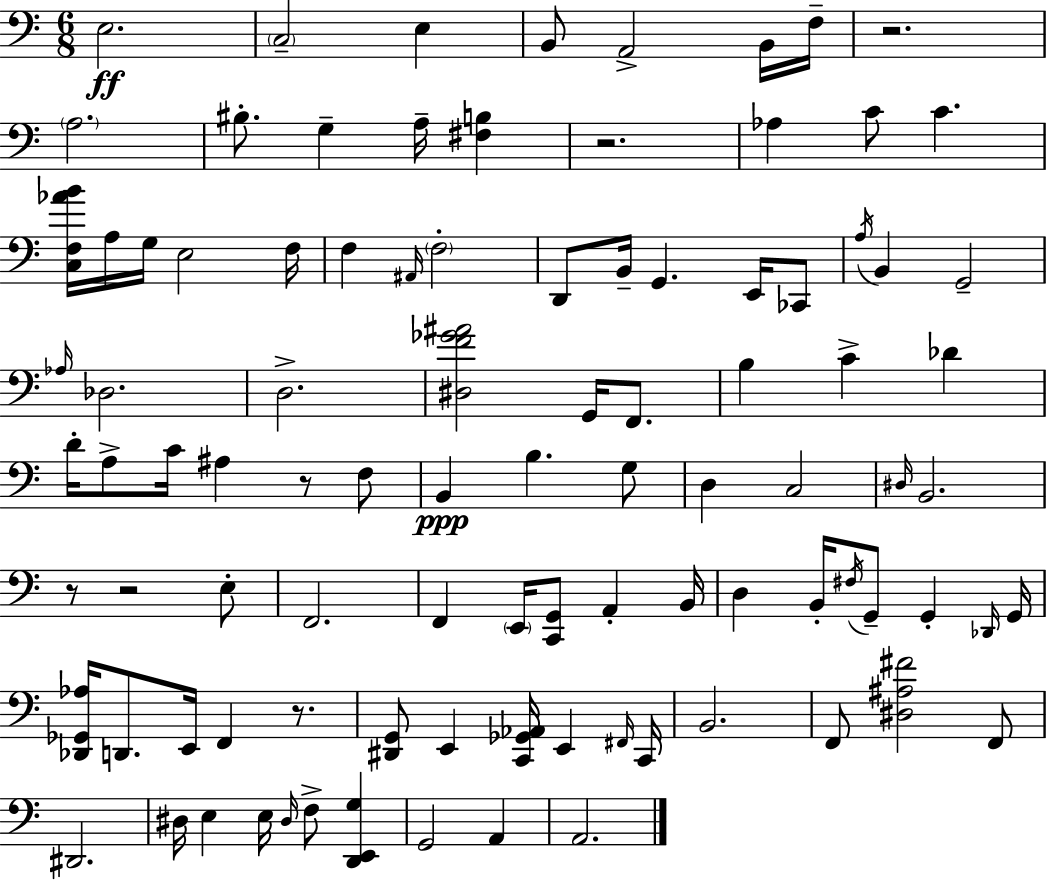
X:1
T:
M:6/8
L:1/8
K:Am clef=bass
!ff!E,6 | !tenuto!C,4 E,2 | B,, !accent!A,,4 B,,/2 !tenuto!F,/2 | z6 |
A,6 | .^B,3/2 !tenuto!G,2 !tenuto!A,/2 [^F,=B,]2 | z6 | _A,2 C C3 |
[C,F,_AB]/2 =A,/2 G,/2 E,4 F,/2 | F,2 {^A,,/2} .F,4 | D,, !tenuto!B,,/2 G,,3 E,,/2 _C,, | {/A,/2} B,,2 !tenuto!G,,4 |
{_A,/2} _D,6 | !accent!D,6 | [^D,F_G^A]4 =G,,/2 F,,3/2 | B,2 !accent!C2 _D2 |
.D/2 !accent!A, C/2 ^A,2 z F, | !ppp!B,,2 B,3 G, | D,2 C,4 | {^D,/2} B,,6 |
z z4 .E, | F,,6 | F,,2 E,,/2 [C,,G,,] .A,,2 B,,/2 | D,2 .B,,/2 {/^F,/2} !tenuto!G,, .G,,2 {_D,,/2} G,,/2 |
[_D,,_G,,_A,]/2 =D,,3/2 E,,/2 F,,2 z3/2 | [^D,,G,,] E,,2 [C,,_G,,_A,,]/2 E,,2 {^F,,/2} C,,/2 | B,,6 | F,, [^D,^A,^F]4 =F,, |
^D,,6 | ^D,/2 E,2 E,/2 {^D,/2} !accent!F, [=D,,E,,G,]2 | G,,4 A,,2 | A,,6 |]